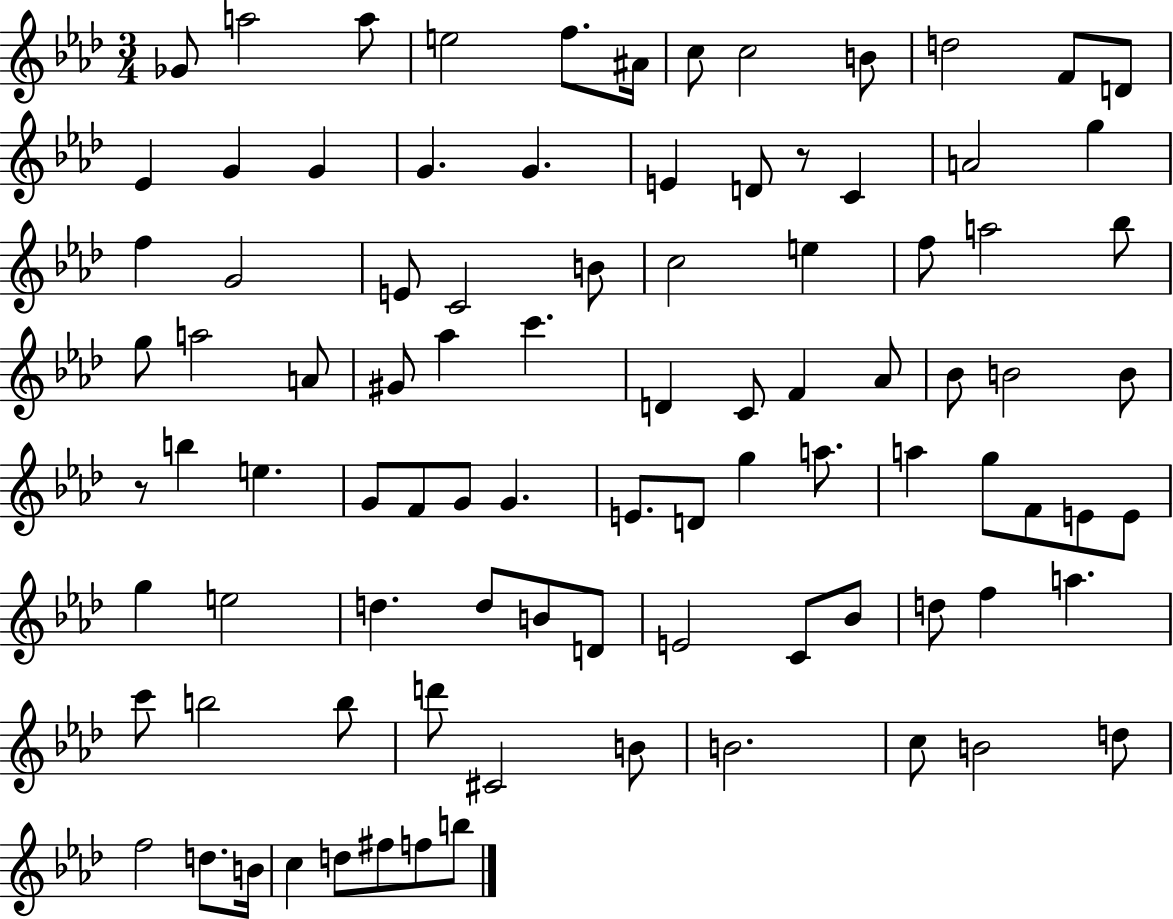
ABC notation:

X:1
T:
M:3/4
L:1/8
K:Ab
_G =a4 =a | =e4 f3/2 ^A/2 | c c4 =B | =d4 F =D |
E2 G2 G2 | G3 G3 | =E2 =D z C2 | =A4 g2 |
f2 G4 | =E C4 =B | c4 =e2 | f =a4 b |
g =a4 =A | ^G a2 c'3 | =D2 C F2 A | B =B4 =B |
z =b2 =e3 | G F G G3 | =E3/2 =D g2 =a3/2 | =a2 g F =E =E |
g2 =e4 | =d3 =d =B =D | =E4 C B | =d f2 =a3 |
c' =b4 =b | =d' ^C4 =B | =B6 | c =B4 =d |
f4 =d3/2 =B/2 | c2 =d ^f =f =b |]